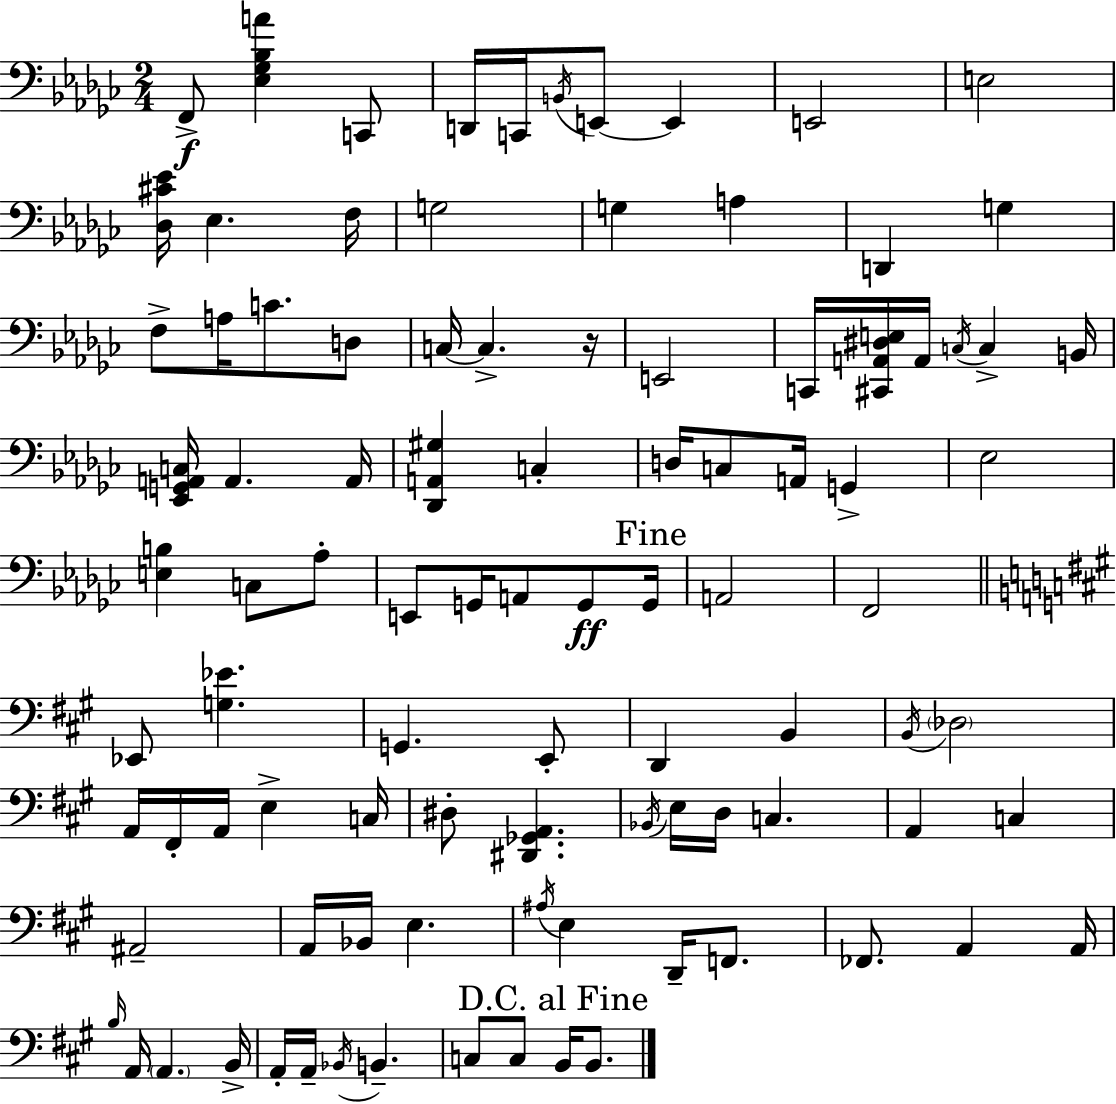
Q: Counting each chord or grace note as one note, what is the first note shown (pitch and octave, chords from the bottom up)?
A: F2